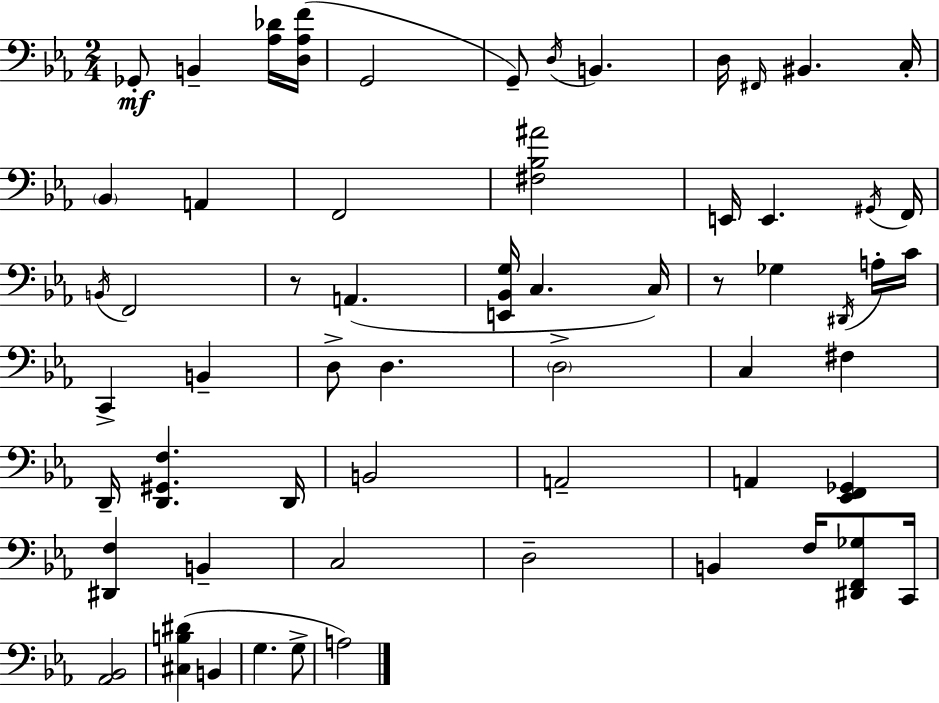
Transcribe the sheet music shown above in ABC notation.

X:1
T:
M:2/4
L:1/8
K:Eb clef=bass
!mf!._G,, !tenuto!=B,,2 [A,_D]/2 ([=D,A,F]/2 | G,,4 | !tenuto!G,,) {/D,/2} =B,,3 | D,/2 {^F,,/2} ^B,,3 .C,/2 |
B,,2 =A,,2 | F,,4 | [^F,B,^A]4 | =E,,/2 =E,,3 {/^G,,/2} F,,/2 |
{/=B,,/2} F,,4 | z (=A,,3 | [=E,,B,,G,]/2 C,3 C,/2) | z _G,2 {/^D,,/2} .=A,/2 C/2 |
!accent!C,,2 !tenuto!=B,,2 | !accent!D, D,3 | !accent!D,4 | C,2 ^F,2 |
!tenuto!D,,/2 [D,,^G,,F,]3 D,,/2 | =B,,4 | !tenuto!=A,,4 | =A,,2 [E,,F,,_G,,]2 |
[^D,,F,]2 !tenuto!=B,,2 | C,4 | !tenuto!D,4 | =B,,2 F,/2 [^D,,F,,_G,] C,,/2 |
[A,,B,,]4 | ([^C,=B,^D]2 =B,,2 | G,3 !accent!G, | =A,4) |]